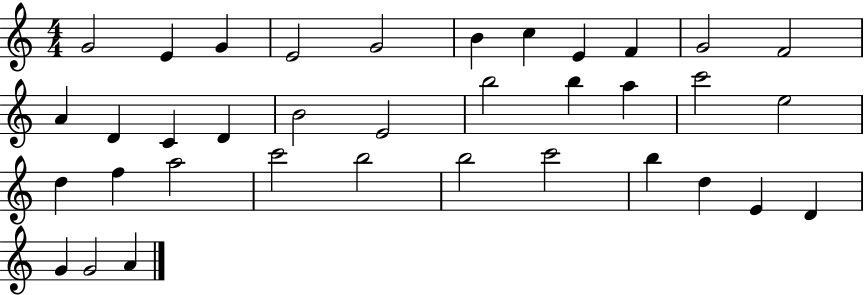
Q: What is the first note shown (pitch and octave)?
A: G4